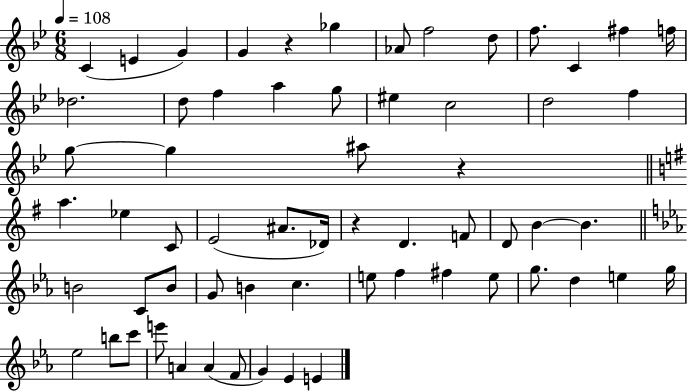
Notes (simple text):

C4/q E4/q G4/q G4/q R/q Gb5/q Ab4/e F5/h D5/e F5/e. C4/q F#5/q F5/s Db5/h. D5/e F5/q A5/q G5/e E#5/q C5/h D5/h F5/q G5/e G5/q A#5/e R/q A5/q. Eb5/q C4/e E4/h A#4/e. Db4/s R/q D4/q. F4/e D4/e B4/q B4/q. B4/h C4/e B4/e G4/e B4/q C5/q. E5/e F5/q F#5/q E5/e G5/e. D5/q E5/q G5/s Eb5/h B5/e C6/e E6/e A4/q A4/q F4/e G4/q Eb4/q E4/q